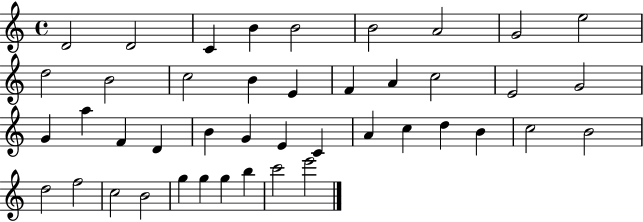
D4/h D4/h C4/q B4/q B4/h B4/h A4/h G4/h E5/h D5/h B4/h C5/h B4/q E4/q F4/q A4/q C5/h E4/h G4/h G4/q A5/q F4/q D4/q B4/q G4/q E4/q C4/q A4/q C5/q D5/q B4/q C5/h B4/h D5/h F5/h C5/h B4/h G5/q G5/q G5/q B5/q C6/h E6/h